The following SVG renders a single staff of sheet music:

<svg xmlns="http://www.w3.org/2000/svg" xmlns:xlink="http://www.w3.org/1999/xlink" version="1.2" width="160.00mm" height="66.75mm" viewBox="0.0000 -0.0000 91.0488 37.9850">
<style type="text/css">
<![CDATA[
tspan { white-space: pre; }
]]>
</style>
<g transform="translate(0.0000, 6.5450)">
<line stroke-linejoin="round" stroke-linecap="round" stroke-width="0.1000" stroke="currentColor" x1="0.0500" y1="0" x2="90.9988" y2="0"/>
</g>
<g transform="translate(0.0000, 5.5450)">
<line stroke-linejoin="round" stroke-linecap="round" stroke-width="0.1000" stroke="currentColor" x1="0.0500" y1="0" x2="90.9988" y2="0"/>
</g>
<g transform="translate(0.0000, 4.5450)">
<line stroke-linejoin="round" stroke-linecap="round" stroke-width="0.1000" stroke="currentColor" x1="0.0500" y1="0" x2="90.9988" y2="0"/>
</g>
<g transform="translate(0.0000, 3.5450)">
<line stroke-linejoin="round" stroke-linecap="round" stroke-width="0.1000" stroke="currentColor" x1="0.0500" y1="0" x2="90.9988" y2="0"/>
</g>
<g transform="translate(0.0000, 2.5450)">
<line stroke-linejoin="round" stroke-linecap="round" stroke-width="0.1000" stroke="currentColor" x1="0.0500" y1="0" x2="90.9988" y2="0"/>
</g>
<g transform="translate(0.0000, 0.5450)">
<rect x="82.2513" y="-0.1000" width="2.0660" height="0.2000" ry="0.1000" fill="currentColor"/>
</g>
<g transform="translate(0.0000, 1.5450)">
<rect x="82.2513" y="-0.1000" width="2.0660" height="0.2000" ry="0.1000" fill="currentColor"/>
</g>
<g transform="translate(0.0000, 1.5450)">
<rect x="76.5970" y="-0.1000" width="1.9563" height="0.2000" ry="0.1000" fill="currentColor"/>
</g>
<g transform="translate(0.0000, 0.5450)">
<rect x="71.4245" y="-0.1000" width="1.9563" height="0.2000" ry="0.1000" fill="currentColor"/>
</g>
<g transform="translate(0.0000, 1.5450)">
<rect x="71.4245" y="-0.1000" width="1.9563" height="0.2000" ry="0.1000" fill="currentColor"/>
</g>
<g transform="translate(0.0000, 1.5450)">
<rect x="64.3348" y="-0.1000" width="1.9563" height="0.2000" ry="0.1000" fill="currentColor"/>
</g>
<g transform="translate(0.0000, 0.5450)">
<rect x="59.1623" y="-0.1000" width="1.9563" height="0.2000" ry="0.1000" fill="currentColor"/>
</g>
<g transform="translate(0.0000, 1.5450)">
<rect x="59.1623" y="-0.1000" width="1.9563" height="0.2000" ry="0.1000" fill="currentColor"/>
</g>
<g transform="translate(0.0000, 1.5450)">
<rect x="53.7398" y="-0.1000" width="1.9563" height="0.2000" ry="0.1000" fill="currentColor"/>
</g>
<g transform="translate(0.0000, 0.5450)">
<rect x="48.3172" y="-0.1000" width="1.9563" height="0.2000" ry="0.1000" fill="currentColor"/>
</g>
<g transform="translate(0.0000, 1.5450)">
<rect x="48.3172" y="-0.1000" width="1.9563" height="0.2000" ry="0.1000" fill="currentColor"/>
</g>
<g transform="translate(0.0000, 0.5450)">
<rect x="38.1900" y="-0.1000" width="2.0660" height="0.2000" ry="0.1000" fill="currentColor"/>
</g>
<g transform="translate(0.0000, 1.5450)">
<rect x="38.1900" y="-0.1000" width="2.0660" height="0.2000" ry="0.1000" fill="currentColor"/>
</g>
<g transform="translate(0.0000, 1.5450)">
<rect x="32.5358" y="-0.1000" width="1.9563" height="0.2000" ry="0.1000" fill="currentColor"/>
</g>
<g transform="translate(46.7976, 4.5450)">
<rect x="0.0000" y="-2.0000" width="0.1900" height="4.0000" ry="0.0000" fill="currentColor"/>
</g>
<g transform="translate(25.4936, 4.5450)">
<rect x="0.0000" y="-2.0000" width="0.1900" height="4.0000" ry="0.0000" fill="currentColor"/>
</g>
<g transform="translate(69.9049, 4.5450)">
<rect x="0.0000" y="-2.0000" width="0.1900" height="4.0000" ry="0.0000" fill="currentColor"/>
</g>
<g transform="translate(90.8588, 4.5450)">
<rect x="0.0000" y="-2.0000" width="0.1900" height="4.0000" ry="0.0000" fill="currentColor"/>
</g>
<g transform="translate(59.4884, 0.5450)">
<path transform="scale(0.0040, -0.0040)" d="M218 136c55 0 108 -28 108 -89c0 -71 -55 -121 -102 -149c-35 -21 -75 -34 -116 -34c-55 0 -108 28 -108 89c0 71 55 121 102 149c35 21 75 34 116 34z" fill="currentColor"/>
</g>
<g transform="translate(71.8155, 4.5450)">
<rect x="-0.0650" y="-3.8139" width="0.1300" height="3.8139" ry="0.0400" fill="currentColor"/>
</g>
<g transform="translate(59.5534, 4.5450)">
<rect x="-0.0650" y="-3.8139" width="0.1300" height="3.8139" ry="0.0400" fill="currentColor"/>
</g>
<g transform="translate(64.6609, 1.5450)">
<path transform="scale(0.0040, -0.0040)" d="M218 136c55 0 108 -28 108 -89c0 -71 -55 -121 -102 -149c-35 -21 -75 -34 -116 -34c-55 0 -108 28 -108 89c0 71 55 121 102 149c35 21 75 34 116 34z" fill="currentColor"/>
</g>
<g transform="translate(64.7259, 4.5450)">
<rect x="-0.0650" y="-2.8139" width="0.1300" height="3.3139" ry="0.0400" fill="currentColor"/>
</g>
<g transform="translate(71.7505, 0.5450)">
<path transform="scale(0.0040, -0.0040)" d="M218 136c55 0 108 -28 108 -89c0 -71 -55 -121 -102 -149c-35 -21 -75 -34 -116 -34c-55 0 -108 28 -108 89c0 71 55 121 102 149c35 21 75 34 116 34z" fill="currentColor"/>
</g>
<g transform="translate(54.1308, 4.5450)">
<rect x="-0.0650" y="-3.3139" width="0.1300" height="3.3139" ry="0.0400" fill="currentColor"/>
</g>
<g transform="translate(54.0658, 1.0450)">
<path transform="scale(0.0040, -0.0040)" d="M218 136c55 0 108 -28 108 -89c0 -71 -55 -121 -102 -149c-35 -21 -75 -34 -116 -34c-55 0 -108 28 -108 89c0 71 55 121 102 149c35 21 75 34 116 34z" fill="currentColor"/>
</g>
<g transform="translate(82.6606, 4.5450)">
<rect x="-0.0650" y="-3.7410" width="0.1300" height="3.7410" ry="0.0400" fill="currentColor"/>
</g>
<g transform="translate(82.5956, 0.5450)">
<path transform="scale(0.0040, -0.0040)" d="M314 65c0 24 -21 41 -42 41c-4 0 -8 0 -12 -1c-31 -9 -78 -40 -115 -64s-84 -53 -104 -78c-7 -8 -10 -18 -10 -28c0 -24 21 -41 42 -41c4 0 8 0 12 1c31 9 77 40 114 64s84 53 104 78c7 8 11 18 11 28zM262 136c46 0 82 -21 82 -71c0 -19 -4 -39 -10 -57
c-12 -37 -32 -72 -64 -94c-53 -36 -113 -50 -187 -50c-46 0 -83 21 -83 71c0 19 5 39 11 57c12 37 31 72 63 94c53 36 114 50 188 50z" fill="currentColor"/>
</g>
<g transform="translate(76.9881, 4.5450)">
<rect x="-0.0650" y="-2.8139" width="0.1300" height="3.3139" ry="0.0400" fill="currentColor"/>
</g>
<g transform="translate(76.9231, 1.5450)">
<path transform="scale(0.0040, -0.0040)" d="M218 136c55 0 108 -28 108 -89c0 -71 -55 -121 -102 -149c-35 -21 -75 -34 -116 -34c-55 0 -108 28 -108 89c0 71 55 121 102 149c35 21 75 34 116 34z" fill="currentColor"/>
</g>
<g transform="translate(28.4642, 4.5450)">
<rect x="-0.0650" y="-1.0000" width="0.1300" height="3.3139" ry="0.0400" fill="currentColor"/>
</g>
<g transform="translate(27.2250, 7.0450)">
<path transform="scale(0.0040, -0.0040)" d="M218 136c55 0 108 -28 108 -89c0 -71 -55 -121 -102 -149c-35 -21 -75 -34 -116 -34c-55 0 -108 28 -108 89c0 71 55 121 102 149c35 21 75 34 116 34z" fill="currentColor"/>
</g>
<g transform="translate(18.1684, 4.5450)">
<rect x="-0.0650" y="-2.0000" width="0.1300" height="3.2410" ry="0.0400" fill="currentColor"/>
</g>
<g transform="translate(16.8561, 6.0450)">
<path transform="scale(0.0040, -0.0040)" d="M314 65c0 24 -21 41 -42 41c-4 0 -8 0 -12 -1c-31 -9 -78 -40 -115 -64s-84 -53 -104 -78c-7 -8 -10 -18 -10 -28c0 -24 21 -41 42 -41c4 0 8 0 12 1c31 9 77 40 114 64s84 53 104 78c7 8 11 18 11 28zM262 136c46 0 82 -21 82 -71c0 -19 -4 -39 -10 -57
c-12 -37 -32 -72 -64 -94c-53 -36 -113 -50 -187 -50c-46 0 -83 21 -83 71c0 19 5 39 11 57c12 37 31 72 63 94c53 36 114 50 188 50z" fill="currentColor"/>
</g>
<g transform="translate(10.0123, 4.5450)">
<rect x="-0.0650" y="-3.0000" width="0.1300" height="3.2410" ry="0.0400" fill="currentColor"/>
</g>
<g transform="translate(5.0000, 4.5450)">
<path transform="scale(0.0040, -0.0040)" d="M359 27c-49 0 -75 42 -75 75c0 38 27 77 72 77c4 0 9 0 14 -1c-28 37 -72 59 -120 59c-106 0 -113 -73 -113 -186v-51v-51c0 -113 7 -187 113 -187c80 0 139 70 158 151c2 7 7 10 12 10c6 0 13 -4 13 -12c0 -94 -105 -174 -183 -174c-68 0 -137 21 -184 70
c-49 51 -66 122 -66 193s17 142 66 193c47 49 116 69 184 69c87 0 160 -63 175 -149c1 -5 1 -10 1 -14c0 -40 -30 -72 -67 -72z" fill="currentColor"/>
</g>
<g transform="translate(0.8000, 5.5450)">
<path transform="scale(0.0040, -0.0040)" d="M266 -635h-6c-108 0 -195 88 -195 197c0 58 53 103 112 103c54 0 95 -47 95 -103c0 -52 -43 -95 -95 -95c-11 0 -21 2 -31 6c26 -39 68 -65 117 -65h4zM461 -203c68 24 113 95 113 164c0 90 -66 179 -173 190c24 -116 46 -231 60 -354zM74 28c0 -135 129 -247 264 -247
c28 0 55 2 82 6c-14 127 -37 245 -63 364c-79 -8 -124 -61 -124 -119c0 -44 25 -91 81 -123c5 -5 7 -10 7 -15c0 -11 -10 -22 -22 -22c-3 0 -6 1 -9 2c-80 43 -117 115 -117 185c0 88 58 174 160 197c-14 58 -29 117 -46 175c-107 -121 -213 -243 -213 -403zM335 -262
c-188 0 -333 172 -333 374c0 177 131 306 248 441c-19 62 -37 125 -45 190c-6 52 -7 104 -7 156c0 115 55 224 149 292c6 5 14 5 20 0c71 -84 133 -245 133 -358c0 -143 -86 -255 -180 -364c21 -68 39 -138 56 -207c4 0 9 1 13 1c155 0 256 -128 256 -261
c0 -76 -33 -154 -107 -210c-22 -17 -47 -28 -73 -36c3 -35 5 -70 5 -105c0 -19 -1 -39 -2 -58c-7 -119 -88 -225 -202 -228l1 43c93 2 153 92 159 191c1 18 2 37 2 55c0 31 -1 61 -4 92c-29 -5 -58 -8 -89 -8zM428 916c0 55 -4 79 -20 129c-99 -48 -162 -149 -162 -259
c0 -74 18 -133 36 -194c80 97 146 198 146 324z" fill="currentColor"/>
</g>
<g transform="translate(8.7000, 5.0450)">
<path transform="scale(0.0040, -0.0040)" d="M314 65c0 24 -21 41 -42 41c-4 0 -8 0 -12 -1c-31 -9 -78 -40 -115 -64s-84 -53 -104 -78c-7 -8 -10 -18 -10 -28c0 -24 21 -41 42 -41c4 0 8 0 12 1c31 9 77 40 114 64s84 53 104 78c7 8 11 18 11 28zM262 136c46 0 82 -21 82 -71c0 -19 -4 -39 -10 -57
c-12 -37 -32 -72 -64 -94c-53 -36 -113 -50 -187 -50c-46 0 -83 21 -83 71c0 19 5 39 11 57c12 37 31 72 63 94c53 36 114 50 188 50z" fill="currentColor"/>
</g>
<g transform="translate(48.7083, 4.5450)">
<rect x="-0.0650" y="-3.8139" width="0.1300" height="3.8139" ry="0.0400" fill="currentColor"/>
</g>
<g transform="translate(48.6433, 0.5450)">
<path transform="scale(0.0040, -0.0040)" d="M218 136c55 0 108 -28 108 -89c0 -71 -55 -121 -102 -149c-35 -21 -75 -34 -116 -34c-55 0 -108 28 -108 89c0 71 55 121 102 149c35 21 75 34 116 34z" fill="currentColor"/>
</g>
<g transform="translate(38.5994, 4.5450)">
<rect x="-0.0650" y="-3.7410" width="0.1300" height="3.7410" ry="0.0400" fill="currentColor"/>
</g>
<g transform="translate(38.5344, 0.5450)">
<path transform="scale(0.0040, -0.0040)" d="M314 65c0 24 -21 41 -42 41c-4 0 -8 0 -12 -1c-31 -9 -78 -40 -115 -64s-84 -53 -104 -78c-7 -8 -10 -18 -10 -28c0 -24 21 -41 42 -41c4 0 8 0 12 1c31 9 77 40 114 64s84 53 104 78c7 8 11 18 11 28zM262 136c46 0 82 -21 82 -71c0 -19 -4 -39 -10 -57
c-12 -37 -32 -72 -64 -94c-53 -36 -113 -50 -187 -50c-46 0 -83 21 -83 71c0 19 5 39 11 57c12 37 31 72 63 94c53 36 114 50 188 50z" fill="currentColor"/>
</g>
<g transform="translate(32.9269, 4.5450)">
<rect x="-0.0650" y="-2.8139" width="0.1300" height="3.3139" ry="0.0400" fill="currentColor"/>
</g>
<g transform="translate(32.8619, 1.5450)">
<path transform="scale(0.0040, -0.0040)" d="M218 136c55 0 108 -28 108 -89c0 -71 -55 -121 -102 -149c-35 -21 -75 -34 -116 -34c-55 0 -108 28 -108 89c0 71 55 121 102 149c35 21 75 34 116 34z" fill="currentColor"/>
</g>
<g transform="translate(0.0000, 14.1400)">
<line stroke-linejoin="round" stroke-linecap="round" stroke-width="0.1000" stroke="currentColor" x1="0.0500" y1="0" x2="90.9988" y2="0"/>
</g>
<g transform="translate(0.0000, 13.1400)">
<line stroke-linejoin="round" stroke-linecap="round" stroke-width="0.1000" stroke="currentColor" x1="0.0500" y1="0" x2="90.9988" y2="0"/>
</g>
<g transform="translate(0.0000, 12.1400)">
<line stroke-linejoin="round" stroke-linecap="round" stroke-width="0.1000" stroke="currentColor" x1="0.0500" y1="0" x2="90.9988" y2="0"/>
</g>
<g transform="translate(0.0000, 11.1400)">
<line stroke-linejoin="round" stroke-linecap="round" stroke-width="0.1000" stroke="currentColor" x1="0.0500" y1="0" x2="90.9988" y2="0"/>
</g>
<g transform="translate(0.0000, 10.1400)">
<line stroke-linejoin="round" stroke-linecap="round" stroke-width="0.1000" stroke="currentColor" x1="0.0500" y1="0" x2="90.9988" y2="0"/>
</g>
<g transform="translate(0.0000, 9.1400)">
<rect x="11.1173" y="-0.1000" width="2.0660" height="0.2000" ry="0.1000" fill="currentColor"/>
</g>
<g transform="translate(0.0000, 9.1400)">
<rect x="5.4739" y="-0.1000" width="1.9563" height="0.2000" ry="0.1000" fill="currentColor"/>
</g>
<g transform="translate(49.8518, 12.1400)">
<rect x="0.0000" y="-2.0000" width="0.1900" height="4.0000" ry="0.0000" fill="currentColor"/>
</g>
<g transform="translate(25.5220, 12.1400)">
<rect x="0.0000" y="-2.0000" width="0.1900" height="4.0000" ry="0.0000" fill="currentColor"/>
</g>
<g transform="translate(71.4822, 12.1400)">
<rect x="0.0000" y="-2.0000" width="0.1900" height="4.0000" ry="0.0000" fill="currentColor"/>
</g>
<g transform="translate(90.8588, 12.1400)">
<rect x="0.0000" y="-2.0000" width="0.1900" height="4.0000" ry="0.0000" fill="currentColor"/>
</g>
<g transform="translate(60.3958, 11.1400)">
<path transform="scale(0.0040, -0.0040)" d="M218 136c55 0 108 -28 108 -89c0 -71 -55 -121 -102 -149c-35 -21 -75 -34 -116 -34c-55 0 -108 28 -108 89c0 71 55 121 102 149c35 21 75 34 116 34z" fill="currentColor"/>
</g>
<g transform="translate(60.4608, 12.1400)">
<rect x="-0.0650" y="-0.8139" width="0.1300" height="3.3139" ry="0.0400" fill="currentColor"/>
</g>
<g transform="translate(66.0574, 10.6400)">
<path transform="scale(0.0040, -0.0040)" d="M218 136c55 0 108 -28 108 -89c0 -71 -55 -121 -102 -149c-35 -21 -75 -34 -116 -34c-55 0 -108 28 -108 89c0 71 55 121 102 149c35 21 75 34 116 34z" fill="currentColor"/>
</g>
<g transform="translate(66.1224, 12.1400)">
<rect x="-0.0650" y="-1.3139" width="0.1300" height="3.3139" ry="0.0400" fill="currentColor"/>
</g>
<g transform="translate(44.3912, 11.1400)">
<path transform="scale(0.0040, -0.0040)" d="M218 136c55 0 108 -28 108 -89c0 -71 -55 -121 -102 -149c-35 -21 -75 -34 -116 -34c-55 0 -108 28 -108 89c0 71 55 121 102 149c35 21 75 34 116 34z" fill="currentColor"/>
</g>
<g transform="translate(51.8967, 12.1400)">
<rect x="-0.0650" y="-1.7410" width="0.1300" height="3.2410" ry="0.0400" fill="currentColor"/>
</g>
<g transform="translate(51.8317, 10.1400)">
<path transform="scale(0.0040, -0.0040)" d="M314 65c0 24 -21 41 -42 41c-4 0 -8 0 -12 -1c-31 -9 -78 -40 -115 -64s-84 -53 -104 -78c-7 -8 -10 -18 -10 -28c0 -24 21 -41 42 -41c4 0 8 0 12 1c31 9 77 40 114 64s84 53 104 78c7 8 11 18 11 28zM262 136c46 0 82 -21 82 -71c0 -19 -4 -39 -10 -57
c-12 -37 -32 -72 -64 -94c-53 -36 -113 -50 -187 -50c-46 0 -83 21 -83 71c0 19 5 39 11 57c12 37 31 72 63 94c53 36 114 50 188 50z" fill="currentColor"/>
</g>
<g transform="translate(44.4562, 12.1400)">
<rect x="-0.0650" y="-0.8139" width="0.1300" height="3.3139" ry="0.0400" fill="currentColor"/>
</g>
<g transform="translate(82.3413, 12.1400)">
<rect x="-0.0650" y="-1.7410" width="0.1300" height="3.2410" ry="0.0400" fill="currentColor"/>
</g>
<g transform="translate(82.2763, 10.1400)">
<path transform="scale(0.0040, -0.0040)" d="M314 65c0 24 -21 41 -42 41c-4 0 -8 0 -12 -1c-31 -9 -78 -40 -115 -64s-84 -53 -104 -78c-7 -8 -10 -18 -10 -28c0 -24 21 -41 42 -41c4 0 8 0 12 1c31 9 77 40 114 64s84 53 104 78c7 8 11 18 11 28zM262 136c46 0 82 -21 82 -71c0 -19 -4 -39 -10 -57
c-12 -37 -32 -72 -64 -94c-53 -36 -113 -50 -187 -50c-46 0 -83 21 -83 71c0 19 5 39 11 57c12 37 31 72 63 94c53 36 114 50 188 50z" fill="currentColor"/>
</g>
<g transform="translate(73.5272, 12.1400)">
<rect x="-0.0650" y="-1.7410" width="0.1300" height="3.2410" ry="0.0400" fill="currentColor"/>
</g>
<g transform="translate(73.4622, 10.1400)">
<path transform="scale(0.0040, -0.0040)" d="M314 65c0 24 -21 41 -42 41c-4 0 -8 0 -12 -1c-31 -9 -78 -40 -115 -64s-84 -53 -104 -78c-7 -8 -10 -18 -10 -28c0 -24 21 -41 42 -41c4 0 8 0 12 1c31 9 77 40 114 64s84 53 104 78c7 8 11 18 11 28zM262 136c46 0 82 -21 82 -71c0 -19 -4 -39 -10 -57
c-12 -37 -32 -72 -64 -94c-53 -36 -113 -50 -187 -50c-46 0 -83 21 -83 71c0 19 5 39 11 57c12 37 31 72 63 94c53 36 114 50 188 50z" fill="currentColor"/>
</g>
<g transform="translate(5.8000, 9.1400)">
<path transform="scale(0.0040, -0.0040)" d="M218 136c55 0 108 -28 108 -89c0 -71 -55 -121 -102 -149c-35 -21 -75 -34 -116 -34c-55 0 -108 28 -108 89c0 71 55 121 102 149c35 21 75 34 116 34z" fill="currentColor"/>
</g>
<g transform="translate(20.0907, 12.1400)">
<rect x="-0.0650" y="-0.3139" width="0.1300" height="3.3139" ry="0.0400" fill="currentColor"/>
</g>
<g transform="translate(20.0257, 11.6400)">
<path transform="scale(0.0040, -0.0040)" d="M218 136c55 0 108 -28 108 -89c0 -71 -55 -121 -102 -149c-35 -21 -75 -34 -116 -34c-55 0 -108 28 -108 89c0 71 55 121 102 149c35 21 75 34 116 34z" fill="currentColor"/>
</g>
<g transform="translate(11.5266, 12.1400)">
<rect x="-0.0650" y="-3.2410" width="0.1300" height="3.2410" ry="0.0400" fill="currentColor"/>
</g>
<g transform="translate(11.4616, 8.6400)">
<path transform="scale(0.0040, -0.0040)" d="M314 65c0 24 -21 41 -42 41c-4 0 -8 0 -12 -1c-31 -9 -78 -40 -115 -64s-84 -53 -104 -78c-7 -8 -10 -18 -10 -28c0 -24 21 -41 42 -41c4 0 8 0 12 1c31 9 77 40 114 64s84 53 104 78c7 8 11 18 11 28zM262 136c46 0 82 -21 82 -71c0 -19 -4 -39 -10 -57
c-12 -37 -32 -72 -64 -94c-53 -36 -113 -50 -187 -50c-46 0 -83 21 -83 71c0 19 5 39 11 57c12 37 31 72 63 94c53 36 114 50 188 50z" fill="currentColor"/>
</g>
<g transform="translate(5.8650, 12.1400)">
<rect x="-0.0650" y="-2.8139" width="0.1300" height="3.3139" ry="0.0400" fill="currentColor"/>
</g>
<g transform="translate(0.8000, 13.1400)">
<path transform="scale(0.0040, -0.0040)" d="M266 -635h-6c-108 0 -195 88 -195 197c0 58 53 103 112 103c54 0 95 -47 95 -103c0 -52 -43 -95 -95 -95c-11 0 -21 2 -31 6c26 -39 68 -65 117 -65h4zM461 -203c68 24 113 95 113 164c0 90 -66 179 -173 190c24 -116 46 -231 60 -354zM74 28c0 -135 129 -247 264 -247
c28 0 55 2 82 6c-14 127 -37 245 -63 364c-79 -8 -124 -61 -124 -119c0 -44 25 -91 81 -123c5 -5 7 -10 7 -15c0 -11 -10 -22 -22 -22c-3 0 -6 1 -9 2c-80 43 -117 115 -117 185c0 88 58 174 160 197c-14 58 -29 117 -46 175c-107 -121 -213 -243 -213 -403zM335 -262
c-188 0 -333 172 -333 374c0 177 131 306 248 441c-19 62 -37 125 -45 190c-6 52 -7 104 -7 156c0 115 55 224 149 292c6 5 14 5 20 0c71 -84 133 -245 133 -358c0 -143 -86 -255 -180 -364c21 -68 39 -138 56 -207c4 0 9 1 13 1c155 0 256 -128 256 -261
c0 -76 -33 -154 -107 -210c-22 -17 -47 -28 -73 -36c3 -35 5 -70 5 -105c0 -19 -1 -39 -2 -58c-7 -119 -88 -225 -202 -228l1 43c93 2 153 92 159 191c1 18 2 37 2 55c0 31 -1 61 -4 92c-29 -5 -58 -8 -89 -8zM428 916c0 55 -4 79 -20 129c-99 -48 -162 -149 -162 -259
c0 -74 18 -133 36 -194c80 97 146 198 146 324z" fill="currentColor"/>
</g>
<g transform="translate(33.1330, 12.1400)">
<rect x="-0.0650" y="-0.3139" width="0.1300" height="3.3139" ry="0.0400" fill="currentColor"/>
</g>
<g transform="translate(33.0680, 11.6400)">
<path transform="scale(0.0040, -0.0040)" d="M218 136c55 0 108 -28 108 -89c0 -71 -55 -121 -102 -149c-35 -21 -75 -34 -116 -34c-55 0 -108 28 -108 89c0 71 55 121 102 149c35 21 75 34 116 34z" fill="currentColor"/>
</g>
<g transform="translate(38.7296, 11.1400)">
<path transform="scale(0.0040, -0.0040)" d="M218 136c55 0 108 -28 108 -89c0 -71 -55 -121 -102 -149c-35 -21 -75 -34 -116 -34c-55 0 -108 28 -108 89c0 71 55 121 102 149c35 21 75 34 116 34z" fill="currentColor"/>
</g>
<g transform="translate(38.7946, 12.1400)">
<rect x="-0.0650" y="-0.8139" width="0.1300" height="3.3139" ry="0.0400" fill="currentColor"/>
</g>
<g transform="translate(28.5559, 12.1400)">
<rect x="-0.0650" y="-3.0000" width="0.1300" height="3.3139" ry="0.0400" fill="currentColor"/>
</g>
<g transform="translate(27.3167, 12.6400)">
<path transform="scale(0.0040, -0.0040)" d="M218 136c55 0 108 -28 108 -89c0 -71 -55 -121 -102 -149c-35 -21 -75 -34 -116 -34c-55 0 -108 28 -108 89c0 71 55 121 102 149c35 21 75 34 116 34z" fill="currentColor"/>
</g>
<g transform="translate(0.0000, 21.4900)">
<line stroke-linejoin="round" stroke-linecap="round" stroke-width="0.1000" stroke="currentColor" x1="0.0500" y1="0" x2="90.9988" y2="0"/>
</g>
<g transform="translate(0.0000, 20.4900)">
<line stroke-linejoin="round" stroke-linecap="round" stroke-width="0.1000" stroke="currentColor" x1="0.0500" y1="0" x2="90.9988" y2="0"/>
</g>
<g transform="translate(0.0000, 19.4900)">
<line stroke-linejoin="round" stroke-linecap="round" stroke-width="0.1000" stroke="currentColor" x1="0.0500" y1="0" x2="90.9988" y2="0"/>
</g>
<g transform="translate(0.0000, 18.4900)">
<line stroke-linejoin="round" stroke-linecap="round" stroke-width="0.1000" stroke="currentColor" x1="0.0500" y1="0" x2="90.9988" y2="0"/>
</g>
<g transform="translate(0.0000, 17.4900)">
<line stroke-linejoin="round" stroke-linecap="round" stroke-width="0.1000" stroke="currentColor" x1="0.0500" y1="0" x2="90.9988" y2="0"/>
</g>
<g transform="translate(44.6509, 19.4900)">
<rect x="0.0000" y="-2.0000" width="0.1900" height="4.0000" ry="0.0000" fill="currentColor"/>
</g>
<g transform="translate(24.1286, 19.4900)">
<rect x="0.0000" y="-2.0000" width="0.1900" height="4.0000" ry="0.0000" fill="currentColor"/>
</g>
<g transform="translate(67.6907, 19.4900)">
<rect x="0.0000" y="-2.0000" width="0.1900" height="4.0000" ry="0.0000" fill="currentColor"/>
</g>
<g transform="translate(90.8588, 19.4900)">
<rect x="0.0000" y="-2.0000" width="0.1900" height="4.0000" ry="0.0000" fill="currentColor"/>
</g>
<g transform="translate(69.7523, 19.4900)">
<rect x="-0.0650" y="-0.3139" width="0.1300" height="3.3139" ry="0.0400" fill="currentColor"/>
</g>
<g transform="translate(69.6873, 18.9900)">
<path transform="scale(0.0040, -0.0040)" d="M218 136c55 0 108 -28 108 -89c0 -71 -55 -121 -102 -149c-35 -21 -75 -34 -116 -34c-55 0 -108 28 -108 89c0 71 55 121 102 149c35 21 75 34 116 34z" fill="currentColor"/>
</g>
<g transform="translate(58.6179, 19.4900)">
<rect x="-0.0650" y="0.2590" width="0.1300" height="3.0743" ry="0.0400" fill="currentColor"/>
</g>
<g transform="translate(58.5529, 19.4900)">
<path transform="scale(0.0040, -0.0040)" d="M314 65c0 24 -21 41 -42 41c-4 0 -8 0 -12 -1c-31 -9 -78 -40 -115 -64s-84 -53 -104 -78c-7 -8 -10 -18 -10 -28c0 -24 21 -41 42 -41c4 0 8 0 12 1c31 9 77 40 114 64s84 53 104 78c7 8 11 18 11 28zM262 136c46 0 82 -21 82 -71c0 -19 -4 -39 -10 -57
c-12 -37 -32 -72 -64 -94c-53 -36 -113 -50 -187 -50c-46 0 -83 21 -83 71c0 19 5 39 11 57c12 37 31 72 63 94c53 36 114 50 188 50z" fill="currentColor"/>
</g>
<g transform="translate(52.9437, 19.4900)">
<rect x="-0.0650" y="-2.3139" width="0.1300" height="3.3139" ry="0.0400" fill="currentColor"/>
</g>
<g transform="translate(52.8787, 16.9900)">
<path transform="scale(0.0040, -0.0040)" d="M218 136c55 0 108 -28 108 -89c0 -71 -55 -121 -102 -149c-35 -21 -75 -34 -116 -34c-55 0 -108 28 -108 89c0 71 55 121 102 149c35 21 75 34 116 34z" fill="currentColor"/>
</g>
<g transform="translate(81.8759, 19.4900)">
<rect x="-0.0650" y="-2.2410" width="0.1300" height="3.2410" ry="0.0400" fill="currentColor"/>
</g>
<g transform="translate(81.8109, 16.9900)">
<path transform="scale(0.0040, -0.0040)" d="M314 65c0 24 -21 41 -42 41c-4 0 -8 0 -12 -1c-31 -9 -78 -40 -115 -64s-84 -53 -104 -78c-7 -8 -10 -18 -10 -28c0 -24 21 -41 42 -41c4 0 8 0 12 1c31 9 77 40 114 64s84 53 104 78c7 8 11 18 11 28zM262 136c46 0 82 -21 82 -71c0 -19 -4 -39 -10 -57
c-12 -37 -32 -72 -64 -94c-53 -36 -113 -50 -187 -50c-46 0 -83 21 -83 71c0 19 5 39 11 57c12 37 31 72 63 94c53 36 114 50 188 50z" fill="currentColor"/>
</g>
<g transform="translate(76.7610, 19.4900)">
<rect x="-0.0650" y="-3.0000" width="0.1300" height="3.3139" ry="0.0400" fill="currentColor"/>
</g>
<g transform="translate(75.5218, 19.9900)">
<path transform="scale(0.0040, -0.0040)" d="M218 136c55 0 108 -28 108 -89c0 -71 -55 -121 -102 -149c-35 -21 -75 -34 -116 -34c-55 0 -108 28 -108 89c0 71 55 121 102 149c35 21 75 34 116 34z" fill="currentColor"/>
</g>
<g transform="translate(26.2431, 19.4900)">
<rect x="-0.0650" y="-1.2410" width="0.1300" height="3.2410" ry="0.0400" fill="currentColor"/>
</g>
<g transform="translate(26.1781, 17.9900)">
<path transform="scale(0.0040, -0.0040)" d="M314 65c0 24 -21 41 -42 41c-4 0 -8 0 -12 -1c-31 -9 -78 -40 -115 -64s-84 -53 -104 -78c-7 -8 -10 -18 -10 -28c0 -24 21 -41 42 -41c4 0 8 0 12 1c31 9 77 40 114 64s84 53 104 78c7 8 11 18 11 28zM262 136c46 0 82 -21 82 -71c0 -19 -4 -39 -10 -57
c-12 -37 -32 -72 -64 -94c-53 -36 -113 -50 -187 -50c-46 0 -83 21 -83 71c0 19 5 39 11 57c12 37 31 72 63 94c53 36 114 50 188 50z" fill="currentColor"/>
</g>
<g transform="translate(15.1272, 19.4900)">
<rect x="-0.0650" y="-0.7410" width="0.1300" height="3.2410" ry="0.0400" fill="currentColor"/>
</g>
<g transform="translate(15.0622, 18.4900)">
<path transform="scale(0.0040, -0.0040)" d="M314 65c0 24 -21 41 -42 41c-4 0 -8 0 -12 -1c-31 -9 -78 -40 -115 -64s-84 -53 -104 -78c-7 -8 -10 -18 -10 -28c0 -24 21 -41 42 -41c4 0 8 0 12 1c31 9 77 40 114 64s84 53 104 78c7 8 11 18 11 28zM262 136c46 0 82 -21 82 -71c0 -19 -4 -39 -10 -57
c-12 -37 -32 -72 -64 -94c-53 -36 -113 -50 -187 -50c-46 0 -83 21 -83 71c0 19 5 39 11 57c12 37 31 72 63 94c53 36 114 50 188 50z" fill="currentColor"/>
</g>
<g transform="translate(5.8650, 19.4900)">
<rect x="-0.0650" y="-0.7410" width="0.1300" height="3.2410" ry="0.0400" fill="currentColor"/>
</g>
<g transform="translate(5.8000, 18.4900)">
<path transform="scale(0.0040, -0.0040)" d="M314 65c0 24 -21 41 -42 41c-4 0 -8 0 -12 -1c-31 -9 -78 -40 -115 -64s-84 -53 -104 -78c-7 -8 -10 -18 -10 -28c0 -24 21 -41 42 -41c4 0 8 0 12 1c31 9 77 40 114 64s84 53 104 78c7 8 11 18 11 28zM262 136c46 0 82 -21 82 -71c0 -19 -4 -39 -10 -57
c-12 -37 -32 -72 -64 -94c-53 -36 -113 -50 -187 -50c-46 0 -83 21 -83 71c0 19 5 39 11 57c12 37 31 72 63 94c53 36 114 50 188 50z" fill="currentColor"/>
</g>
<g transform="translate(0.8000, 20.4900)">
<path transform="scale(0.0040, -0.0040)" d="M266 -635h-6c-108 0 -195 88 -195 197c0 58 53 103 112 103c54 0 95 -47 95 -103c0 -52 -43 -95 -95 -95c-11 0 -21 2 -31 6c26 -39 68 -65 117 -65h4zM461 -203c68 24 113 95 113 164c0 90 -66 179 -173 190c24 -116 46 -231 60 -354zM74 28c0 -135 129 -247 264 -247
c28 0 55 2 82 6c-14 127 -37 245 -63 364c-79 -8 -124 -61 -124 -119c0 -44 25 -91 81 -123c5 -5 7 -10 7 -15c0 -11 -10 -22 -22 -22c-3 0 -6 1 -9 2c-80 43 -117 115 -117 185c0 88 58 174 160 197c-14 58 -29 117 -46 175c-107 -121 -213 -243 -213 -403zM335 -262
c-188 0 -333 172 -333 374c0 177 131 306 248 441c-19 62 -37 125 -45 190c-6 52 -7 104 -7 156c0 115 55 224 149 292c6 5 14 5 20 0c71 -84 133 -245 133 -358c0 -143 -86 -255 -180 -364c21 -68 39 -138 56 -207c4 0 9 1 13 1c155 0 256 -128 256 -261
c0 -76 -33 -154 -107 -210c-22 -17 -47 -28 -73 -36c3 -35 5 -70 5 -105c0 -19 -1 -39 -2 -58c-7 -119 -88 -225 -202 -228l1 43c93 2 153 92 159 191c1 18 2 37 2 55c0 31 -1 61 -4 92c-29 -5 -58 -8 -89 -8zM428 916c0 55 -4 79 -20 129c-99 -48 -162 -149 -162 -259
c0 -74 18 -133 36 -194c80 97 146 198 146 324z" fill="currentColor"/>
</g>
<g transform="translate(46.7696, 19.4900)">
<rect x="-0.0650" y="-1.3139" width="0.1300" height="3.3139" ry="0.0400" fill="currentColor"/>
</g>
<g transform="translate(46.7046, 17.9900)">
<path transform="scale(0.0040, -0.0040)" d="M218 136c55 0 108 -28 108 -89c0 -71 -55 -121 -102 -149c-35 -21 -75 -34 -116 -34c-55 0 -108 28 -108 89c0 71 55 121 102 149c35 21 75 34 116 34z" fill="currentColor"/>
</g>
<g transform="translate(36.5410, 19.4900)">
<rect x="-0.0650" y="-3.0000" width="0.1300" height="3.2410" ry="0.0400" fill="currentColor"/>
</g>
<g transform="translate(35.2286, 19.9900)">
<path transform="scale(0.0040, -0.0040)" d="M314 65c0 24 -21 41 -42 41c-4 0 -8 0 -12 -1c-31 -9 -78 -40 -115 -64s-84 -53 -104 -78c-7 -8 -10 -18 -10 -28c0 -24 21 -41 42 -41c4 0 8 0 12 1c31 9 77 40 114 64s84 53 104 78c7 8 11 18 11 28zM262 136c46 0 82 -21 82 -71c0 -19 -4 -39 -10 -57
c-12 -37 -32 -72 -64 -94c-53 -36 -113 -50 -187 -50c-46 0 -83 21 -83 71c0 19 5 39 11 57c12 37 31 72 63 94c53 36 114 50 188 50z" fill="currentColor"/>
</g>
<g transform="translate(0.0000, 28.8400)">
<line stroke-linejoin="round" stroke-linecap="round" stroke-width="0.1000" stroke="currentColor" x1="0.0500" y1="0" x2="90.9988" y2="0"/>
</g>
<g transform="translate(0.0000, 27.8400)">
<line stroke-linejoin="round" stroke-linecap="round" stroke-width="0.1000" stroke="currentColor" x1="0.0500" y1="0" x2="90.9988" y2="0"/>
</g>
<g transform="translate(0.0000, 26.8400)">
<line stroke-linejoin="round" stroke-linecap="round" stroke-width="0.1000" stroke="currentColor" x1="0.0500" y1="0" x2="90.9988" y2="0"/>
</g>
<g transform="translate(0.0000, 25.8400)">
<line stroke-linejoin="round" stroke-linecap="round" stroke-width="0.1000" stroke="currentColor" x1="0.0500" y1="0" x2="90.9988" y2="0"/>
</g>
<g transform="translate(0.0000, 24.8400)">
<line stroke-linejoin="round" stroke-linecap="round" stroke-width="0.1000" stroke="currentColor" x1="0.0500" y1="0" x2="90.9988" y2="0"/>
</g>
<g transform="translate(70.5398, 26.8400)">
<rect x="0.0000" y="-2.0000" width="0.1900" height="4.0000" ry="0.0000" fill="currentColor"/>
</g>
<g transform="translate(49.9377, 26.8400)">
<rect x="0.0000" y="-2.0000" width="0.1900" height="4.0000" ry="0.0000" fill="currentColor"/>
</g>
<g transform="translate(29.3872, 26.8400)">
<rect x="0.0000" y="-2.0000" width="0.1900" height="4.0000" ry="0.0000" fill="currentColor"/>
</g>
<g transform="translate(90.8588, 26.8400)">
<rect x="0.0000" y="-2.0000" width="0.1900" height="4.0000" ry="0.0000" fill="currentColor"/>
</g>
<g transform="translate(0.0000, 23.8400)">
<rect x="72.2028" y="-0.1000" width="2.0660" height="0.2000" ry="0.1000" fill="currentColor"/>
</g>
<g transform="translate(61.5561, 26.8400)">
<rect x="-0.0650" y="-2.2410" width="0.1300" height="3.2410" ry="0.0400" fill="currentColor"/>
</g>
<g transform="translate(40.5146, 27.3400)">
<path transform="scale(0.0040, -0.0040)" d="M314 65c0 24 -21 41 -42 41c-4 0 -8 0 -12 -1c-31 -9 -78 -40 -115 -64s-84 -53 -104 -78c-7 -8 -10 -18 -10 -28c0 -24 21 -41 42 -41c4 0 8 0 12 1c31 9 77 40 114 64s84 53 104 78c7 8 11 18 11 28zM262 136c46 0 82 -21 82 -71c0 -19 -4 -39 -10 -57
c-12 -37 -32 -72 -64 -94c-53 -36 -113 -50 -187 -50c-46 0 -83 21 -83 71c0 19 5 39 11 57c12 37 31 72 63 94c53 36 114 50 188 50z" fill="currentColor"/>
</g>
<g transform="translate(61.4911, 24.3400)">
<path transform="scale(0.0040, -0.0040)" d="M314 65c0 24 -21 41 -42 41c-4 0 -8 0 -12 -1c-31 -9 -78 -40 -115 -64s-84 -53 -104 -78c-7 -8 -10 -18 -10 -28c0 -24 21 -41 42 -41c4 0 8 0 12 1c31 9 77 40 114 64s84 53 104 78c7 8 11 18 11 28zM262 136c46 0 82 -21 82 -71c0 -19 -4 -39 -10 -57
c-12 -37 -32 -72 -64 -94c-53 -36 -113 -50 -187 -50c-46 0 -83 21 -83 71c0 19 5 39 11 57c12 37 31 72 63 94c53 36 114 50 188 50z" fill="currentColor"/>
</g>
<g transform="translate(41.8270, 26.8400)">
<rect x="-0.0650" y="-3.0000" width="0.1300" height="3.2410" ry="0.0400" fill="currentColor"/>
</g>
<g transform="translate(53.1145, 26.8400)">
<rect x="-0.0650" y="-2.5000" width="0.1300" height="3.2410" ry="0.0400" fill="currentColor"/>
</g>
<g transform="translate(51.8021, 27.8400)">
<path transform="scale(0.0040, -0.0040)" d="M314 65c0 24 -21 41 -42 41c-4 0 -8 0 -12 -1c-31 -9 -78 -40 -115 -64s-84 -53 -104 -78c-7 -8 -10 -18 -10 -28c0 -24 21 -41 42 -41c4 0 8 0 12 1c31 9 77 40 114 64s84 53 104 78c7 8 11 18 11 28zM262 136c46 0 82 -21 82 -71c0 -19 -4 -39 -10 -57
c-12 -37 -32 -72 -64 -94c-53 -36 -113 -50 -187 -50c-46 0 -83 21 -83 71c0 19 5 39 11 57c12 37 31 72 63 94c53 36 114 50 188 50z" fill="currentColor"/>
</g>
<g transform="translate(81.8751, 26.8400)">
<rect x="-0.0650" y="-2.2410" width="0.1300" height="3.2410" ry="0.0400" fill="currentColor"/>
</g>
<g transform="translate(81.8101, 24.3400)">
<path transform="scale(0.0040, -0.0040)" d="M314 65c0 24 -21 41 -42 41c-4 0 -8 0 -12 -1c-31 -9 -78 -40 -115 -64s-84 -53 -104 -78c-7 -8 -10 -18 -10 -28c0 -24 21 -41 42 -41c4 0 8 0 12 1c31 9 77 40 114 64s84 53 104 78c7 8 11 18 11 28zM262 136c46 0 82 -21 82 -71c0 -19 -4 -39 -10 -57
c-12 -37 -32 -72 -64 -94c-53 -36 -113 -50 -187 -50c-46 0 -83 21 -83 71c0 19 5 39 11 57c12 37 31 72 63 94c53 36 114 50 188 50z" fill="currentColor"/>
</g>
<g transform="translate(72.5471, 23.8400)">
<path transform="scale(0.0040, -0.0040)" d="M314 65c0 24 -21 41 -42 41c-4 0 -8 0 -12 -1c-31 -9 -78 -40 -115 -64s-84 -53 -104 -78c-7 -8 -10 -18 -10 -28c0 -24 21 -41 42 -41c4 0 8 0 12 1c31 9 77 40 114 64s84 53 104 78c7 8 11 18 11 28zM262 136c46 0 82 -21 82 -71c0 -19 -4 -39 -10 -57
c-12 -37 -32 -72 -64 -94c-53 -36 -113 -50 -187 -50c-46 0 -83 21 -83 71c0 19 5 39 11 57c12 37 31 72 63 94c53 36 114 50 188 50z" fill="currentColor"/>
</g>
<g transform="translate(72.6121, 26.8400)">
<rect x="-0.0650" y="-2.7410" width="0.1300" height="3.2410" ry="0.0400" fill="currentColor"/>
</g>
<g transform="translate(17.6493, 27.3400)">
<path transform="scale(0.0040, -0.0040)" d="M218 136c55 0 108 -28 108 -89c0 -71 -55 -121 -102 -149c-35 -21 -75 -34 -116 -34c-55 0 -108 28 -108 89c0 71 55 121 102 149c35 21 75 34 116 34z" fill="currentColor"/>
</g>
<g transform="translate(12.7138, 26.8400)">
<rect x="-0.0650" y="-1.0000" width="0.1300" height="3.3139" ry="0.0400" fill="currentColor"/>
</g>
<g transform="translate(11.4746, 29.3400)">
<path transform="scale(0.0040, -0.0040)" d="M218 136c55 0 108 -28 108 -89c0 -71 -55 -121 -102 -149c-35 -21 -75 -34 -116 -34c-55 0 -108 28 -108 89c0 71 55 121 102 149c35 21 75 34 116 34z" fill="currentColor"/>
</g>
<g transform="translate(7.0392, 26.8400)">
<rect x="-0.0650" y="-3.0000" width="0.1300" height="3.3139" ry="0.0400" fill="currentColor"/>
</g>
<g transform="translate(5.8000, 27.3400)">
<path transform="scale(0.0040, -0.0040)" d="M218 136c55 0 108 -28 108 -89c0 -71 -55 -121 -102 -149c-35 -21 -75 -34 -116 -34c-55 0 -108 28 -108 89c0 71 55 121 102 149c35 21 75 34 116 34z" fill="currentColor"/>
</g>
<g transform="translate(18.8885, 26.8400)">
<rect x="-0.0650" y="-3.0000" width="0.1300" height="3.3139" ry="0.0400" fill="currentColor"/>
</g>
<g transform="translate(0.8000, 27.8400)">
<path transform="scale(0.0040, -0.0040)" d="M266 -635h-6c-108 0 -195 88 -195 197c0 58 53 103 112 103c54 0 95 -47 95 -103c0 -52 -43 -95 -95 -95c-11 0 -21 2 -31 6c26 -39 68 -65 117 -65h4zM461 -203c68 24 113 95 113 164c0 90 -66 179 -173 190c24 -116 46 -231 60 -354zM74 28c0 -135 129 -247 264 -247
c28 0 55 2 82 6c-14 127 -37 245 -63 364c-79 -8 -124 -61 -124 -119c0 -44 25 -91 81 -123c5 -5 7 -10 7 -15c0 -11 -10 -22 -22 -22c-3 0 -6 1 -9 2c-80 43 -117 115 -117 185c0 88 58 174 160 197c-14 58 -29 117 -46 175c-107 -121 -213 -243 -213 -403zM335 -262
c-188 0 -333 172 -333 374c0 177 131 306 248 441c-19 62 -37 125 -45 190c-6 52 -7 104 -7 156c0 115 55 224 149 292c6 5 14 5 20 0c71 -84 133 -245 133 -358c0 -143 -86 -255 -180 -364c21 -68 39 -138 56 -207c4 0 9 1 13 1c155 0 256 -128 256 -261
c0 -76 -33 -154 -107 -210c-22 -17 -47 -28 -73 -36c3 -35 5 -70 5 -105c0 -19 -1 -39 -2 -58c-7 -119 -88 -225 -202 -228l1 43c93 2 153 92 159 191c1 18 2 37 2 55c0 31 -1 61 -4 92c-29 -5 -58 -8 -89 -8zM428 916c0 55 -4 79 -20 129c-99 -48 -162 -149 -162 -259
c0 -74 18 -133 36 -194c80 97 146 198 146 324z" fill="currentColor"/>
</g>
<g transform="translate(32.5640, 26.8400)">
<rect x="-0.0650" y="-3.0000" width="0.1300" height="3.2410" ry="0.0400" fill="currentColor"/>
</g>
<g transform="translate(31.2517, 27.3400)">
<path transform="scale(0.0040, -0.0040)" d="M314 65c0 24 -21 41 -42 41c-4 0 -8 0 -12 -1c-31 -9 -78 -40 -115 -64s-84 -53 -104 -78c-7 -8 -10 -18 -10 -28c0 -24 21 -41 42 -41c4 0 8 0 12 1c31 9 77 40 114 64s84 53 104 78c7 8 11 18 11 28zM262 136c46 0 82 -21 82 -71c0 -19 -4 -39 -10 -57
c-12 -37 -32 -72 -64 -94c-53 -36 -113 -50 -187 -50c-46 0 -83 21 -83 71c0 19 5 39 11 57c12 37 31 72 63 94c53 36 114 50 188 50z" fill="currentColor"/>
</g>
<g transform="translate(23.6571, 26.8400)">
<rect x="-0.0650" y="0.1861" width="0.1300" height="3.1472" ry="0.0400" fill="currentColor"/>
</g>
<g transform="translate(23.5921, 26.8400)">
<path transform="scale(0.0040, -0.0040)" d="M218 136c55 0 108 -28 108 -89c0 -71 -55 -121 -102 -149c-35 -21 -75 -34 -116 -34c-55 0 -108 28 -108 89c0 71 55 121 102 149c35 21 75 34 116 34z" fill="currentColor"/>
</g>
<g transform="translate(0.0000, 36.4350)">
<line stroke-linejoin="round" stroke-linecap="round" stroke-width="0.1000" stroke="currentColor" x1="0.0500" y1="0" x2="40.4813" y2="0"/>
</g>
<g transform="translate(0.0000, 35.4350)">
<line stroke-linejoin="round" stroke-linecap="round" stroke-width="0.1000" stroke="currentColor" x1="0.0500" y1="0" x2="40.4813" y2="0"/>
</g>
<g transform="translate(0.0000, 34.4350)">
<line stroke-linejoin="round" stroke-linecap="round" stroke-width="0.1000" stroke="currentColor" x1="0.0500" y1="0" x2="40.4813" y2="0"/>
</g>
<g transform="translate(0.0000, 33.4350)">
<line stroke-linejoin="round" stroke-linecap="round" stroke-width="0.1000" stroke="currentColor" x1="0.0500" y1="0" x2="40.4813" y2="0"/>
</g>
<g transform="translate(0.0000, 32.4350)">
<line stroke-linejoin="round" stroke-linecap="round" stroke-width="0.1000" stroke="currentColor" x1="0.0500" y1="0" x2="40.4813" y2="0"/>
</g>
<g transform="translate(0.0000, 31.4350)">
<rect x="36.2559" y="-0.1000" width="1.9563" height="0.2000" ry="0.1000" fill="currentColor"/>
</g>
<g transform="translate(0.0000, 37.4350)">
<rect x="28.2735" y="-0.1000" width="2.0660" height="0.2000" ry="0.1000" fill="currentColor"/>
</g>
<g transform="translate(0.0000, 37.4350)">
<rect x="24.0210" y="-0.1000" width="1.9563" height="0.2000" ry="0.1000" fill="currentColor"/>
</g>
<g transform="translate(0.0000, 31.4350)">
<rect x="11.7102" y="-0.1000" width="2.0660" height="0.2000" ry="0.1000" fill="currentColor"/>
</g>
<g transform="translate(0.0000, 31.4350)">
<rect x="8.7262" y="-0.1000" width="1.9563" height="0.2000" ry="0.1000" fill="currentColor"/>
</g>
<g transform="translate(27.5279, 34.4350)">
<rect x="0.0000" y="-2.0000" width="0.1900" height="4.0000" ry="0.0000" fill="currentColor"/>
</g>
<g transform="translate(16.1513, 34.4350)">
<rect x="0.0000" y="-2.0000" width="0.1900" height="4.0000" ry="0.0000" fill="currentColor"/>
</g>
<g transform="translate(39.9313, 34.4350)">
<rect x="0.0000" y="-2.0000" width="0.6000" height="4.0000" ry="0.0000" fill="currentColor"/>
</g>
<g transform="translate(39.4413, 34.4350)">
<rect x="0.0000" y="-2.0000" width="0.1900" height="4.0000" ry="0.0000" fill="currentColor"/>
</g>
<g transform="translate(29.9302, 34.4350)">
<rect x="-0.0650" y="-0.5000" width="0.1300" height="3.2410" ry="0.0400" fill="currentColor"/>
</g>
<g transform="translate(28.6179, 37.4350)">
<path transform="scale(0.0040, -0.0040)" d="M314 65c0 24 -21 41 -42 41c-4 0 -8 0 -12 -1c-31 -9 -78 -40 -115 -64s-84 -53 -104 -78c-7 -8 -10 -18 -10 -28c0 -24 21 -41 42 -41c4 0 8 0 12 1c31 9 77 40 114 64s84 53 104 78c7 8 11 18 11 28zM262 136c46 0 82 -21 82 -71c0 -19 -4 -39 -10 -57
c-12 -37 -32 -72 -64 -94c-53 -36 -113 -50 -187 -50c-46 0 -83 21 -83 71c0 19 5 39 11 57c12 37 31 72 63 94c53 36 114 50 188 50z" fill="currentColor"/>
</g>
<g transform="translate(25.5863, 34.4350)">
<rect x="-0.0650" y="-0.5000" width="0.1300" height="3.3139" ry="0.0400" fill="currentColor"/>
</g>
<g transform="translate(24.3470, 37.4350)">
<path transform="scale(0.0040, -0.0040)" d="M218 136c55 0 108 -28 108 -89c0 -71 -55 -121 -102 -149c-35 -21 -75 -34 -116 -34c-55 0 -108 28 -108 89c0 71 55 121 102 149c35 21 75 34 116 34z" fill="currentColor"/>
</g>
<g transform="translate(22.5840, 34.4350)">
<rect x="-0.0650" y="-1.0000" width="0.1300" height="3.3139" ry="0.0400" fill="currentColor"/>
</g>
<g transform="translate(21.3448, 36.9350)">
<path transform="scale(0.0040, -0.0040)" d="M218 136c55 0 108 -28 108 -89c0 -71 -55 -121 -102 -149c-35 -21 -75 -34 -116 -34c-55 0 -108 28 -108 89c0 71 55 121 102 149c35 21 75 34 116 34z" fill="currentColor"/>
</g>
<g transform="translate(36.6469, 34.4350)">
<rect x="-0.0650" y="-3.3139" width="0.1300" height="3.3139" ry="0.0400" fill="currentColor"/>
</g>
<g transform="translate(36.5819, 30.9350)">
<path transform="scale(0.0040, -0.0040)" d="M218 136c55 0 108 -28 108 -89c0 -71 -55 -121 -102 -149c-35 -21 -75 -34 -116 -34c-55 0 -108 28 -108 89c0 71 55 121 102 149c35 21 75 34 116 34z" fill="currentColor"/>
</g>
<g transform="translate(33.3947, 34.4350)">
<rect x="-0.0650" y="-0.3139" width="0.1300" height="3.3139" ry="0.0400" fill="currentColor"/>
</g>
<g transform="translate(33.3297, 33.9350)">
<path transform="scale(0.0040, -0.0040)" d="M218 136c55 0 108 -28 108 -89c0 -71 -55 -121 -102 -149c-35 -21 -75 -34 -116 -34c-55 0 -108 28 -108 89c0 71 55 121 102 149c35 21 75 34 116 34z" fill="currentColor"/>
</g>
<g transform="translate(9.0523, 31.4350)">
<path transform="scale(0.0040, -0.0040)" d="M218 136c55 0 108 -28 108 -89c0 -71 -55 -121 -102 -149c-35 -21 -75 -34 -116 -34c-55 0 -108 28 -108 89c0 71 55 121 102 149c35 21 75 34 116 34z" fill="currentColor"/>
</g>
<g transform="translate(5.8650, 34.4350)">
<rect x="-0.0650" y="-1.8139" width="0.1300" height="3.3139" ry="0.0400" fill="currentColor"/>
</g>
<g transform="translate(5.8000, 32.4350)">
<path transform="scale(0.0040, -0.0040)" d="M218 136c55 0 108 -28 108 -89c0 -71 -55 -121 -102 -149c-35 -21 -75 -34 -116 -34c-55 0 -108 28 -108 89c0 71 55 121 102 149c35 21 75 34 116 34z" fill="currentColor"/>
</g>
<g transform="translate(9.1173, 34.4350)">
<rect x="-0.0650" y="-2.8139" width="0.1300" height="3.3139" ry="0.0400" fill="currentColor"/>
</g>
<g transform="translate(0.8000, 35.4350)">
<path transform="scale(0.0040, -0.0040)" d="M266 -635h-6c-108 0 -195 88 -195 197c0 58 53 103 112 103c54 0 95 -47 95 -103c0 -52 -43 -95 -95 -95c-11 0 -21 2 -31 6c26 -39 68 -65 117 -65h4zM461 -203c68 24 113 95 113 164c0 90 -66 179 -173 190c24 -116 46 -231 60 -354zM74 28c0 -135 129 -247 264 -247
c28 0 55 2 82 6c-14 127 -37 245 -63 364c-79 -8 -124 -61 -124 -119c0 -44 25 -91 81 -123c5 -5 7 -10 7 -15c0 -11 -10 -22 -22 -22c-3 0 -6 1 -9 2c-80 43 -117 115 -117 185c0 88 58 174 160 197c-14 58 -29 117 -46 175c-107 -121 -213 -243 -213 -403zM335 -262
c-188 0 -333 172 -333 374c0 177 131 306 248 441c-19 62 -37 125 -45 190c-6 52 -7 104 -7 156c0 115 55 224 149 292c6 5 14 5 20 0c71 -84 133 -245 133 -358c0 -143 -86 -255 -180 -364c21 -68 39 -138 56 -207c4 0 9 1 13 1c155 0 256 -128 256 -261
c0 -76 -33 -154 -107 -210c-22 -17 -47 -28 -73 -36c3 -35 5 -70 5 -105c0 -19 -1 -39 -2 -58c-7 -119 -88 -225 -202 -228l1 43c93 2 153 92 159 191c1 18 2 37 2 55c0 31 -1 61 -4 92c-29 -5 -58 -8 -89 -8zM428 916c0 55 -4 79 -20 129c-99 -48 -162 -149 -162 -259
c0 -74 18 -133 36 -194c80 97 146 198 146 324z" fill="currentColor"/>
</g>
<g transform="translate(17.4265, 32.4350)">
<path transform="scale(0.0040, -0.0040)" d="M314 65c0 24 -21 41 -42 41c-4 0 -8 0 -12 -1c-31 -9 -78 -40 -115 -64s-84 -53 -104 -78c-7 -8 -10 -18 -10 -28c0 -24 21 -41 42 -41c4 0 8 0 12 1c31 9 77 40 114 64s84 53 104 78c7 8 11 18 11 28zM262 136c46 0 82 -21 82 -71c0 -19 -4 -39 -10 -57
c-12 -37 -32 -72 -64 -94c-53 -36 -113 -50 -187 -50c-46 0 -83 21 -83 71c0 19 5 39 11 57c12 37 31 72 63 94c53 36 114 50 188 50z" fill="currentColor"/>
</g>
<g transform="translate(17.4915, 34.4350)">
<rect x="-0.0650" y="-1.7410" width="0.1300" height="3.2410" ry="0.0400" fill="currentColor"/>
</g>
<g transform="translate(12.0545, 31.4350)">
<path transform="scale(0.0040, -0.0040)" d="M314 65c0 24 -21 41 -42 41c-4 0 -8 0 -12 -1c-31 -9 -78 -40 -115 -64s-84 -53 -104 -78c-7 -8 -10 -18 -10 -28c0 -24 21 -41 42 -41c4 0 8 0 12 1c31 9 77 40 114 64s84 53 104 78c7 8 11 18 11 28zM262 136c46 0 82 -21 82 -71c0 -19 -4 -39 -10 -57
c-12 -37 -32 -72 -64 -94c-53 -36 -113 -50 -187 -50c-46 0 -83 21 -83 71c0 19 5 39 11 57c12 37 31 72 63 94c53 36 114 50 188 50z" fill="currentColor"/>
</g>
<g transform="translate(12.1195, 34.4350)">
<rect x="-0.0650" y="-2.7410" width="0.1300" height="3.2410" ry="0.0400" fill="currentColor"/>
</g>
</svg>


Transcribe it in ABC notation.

X:1
T:
M:C
L:1/8
K:C
A4 F4 | D2 a2 c'4 | c'2 b2 c'2 a2 | c'2 a2 c'4 |
a2 b4 c2 | A2 c2 d2 d2 | f4 d2 e2 | f4 f4 |
d4 d4 | e4 A4 | e2 g2 B4 | c2 A2 g4 |
A2 D2 A2 B2 | A4 A4 | G4 g4 | a4 g4 |
f2 a2 a4 | f4 D2 C2 | C4 c2 b2 |]